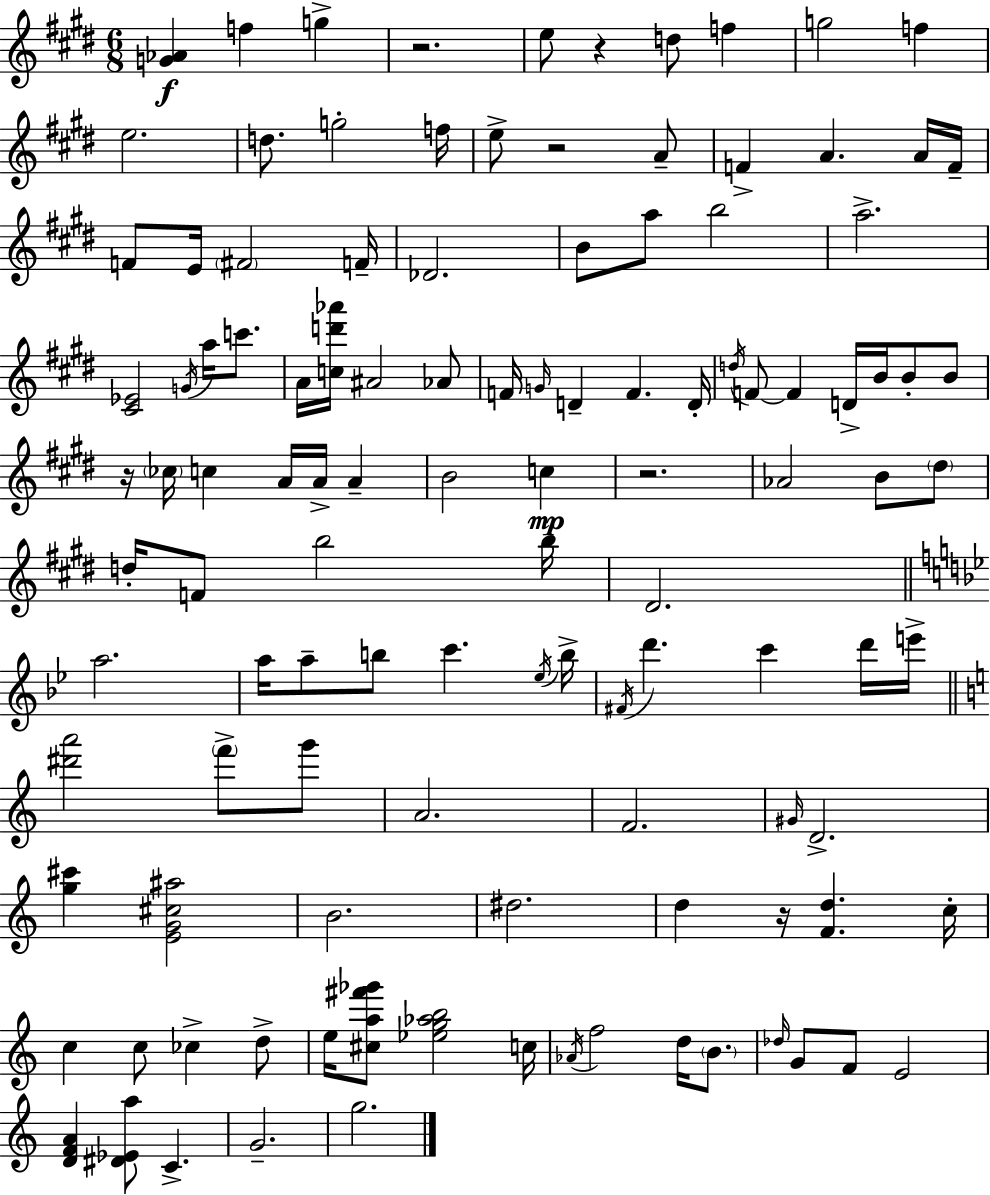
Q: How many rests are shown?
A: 6